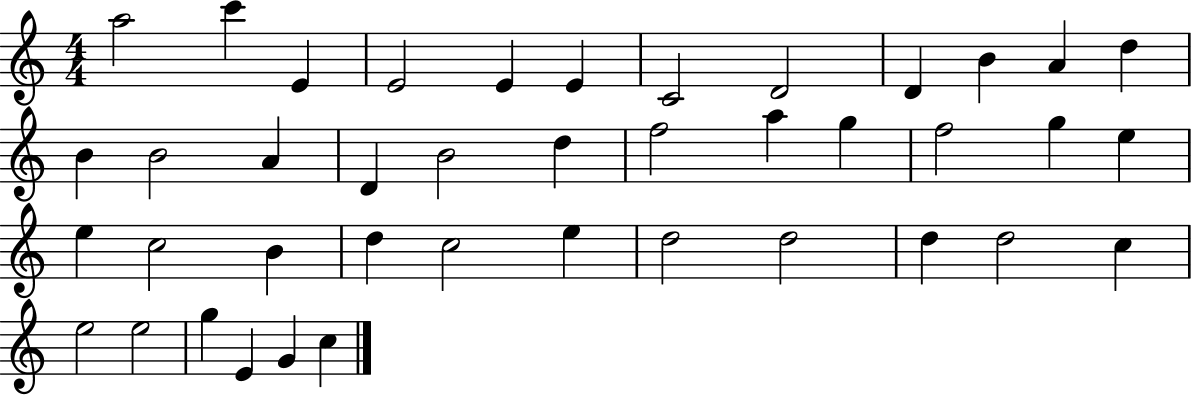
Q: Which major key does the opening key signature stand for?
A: C major